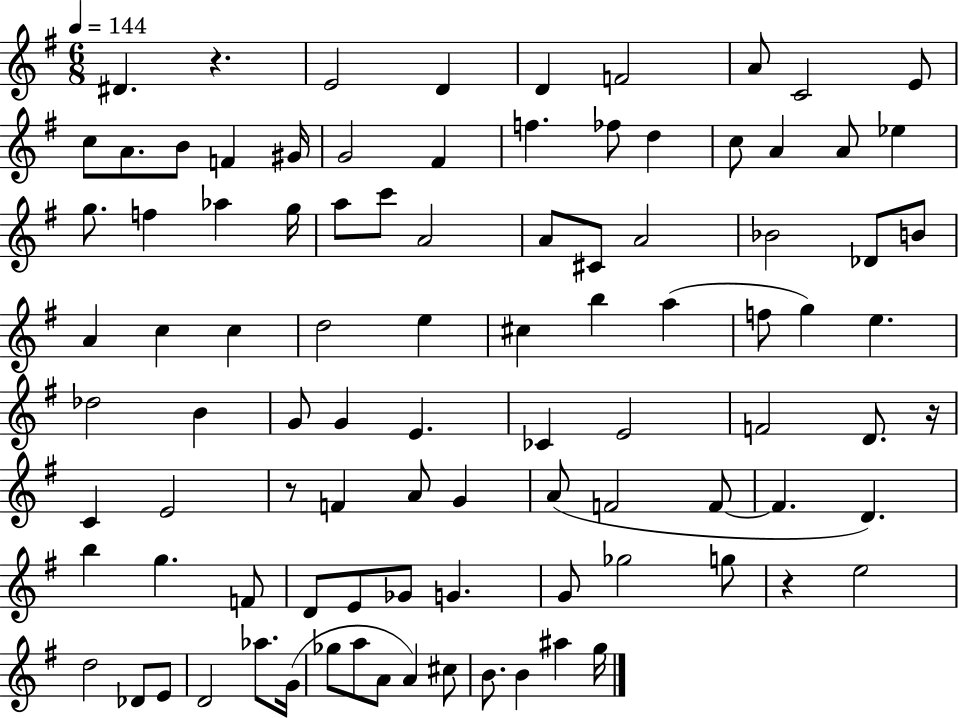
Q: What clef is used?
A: treble